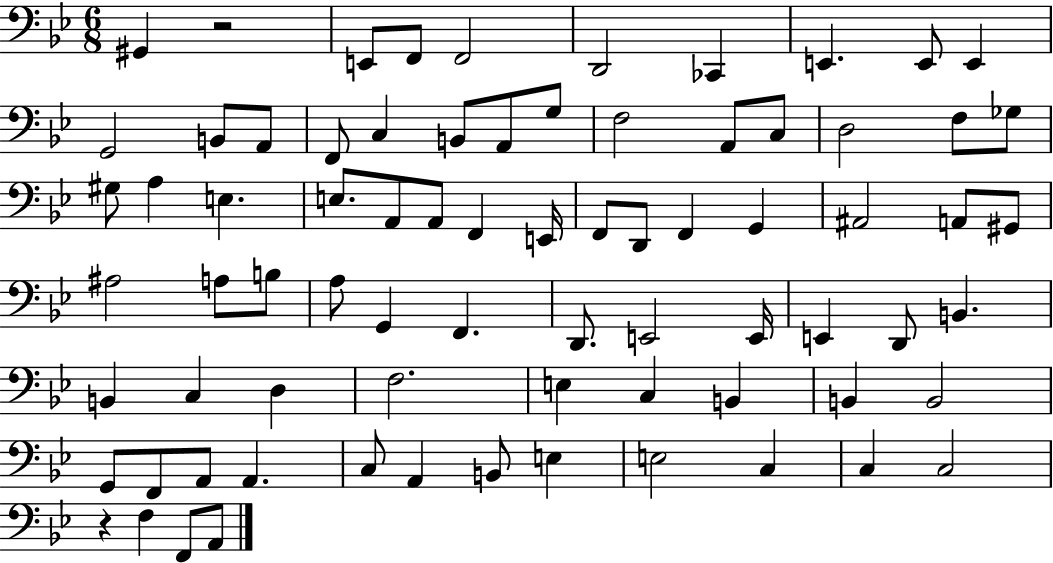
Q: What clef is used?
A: bass